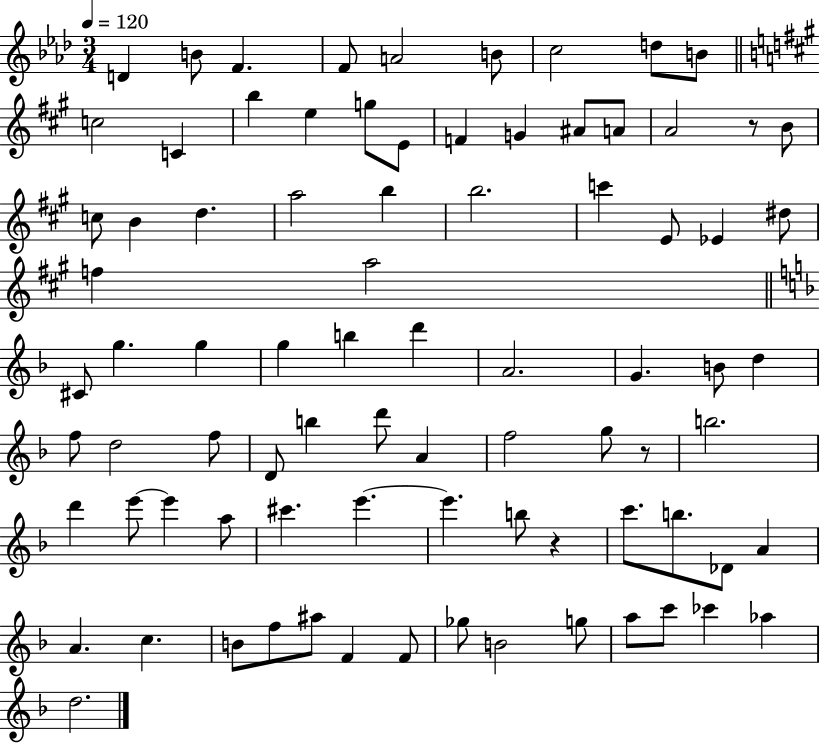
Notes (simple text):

D4/q B4/e F4/q. F4/e A4/h B4/e C5/h D5/e B4/e C5/h C4/q B5/q E5/q G5/e E4/e F4/q G4/q A#4/e A4/e A4/h R/e B4/e C5/e B4/q D5/q. A5/h B5/q B5/h. C6/q E4/e Eb4/q D#5/e F5/q A5/h C#4/e G5/q. G5/q G5/q B5/q D6/q A4/h. G4/q. B4/e D5/q F5/e D5/h F5/e D4/e B5/q D6/e A4/q F5/h G5/e R/e B5/h. D6/q E6/e E6/q A5/e C#6/q. E6/q. E6/q. B5/e R/q C6/e. B5/e. Db4/e A4/q A4/q. C5/q. B4/e F5/e A#5/e F4/q F4/e Gb5/e B4/h G5/e A5/e C6/e Cb6/q Ab5/q D5/h.